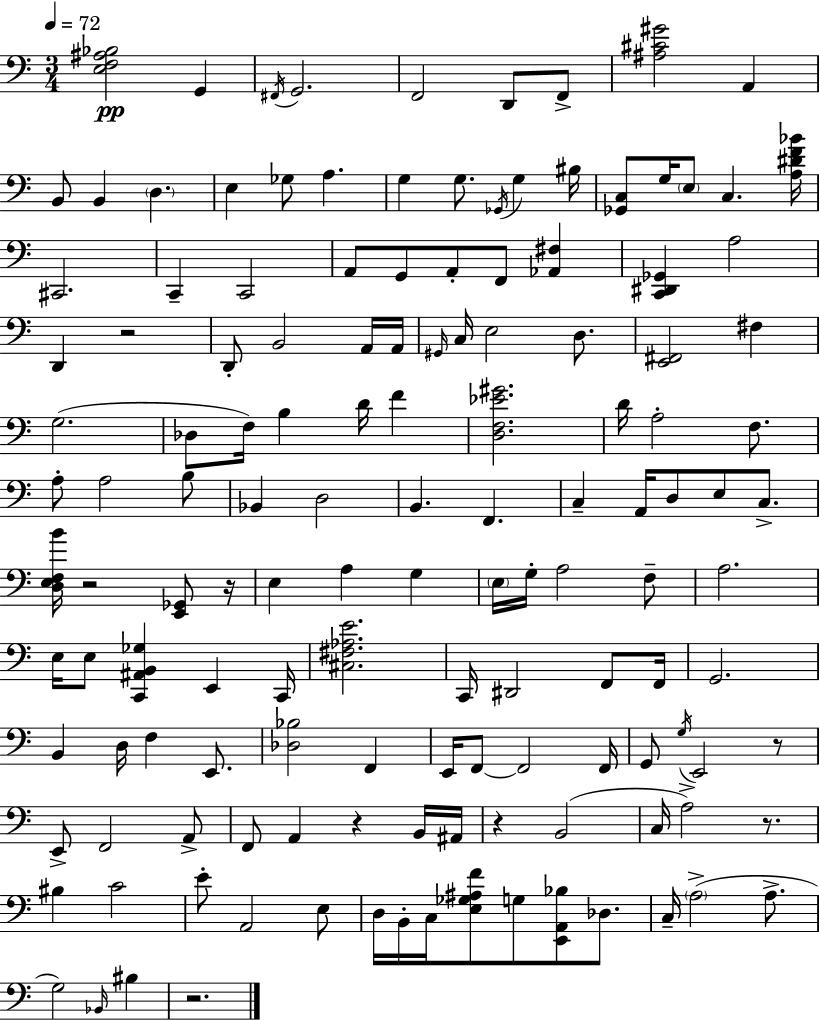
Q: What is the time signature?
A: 3/4